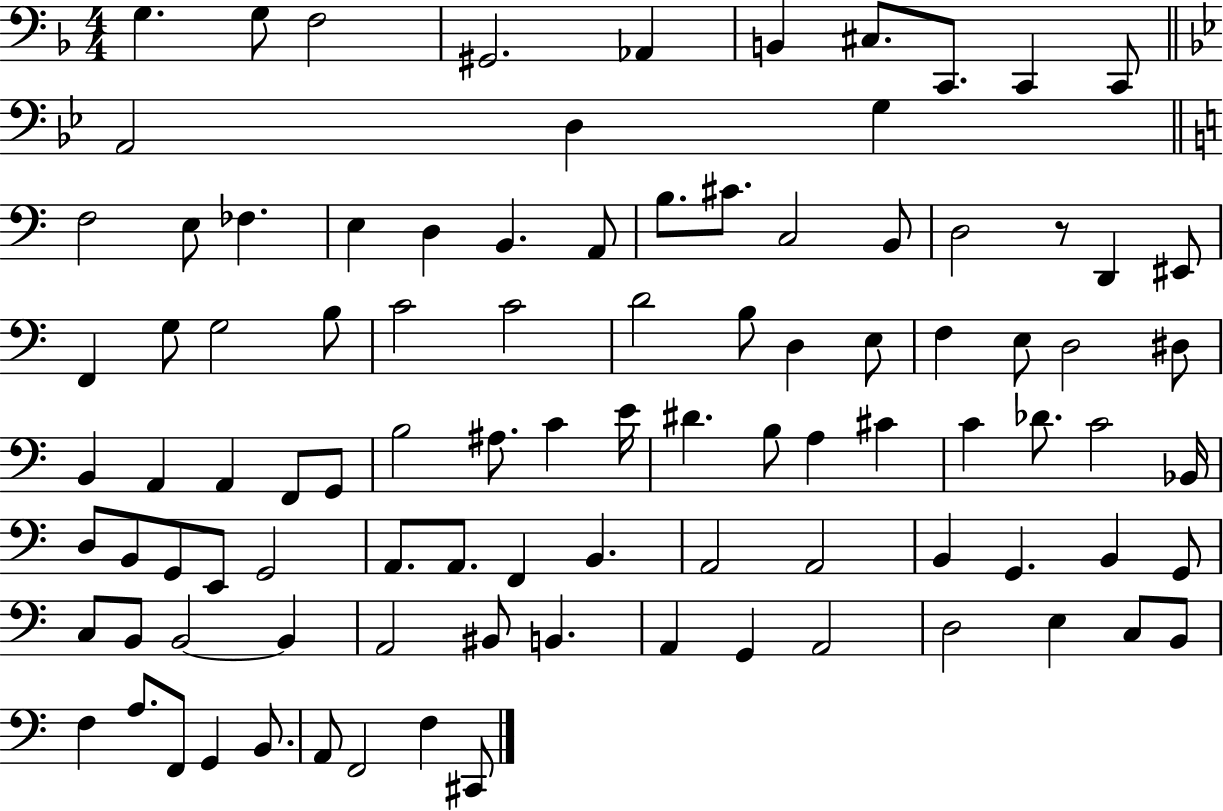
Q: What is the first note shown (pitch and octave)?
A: G3